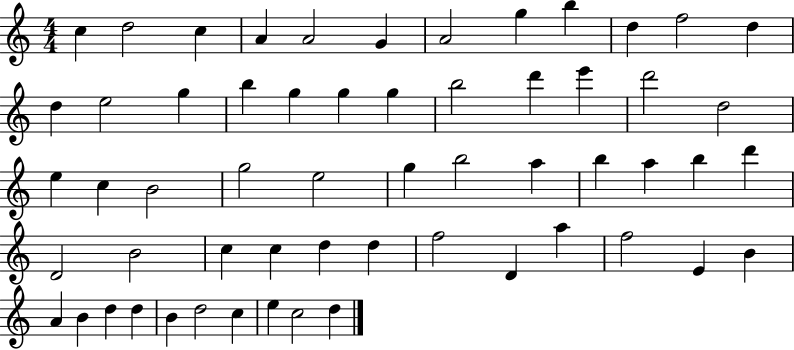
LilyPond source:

{
  \clef treble
  \numericTimeSignature
  \time 4/4
  \key c \major
  c''4 d''2 c''4 | a'4 a'2 g'4 | a'2 g''4 b''4 | d''4 f''2 d''4 | \break d''4 e''2 g''4 | b''4 g''4 g''4 g''4 | b''2 d'''4 e'''4 | d'''2 d''2 | \break e''4 c''4 b'2 | g''2 e''2 | g''4 b''2 a''4 | b''4 a''4 b''4 d'''4 | \break d'2 b'2 | c''4 c''4 d''4 d''4 | f''2 d'4 a''4 | f''2 e'4 b'4 | \break a'4 b'4 d''4 d''4 | b'4 d''2 c''4 | e''4 c''2 d''4 | \bar "|."
}